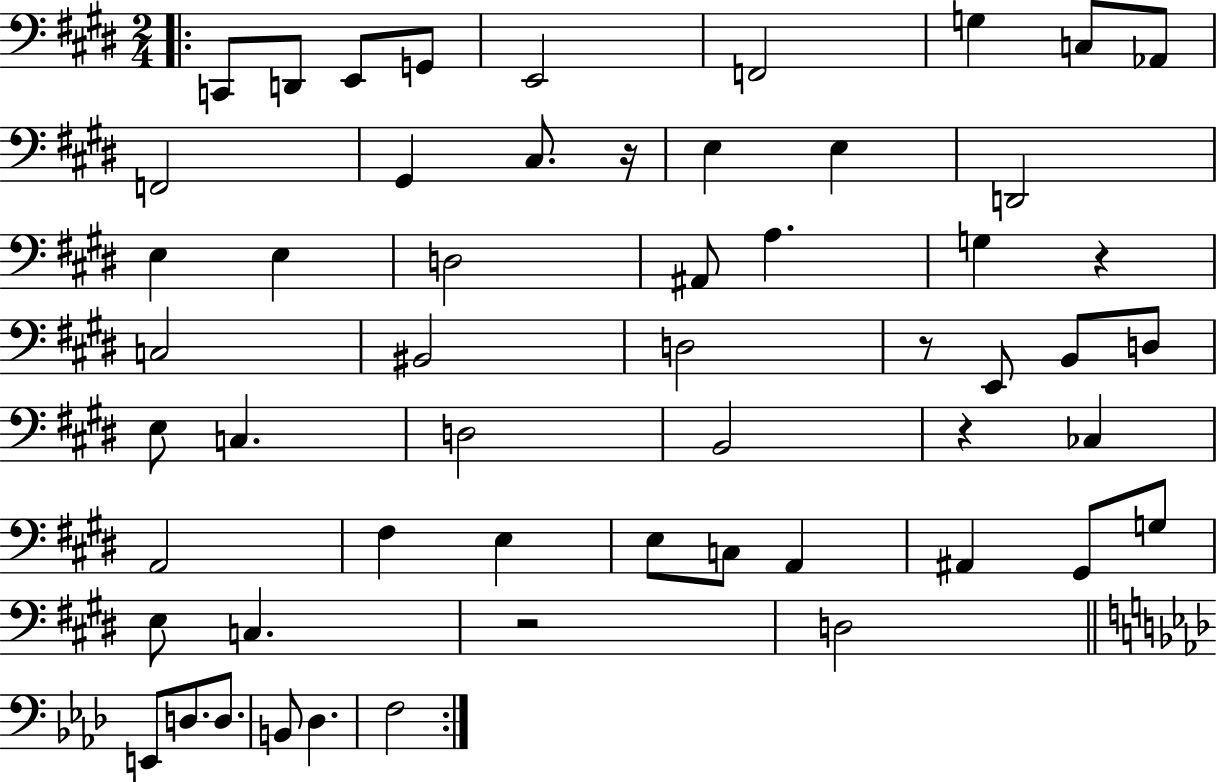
C2/e D2/e E2/e G2/e E2/h F2/h G3/q C3/e Ab2/e F2/h G#2/q C#3/e. R/s E3/q E3/q D2/h E3/q E3/q D3/h A#2/e A3/q. G3/q R/q C3/h B#2/h D3/h R/e E2/e B2/e D3/e E3/e C3/q. D3/h B2/h R/q Cb3/q A2/h F#3/q E3/q E3/e C3/e A2/q A#2/q G#2/e G3/e E3/e C3/q. R/h D3/h E2/e D3/e. D3/e. B2/e Db3/q. F3/h